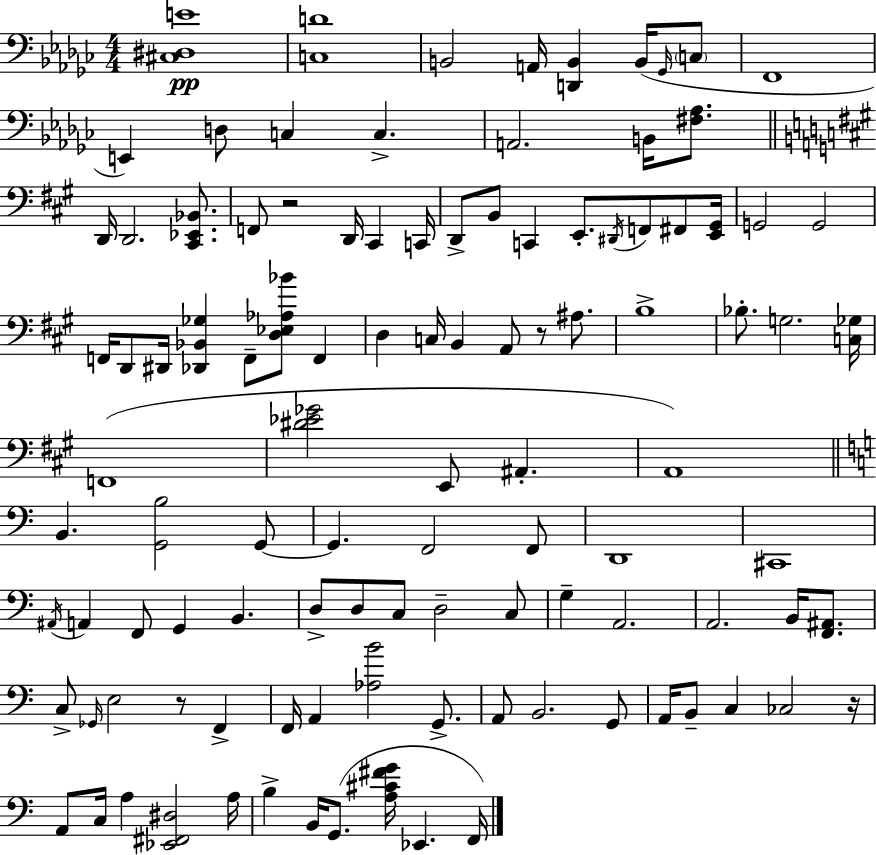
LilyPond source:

{
  \clef bass
  \numericTimeSignature
  \time 4/4
  \key ees \minor
  <cis dis e'>1\pp | <c d'>1 | b,2 a,16 <d, b,>4 b,16( \grace { ges,16 } \parenthesize c8 | f,1 | \break e,4) d8 c4 c4.-> | a,2. b,16 <fis aes>8. | \bar "||" \break \key a \major d,16 d,2. <cis, ees, bes,>8. | f,8 r2 d,16 cis,4 c,16 | d,8-> b,8 c,4 e,8.-. \acciaccatura { dis,16 } f,8 fis,8 <e, gis,>16 | g,2 g,2 | \break f,16 d,8 dis,16 <des, bes, ges>4 f,8-- <d ees aes bes'>8 f,4 | d4 c16 b,4 a,8 r8 ais8. | b1-> | bes8.-. g2. <c ges>16 | \break f,1( | <dis' ees' ges'>2 e,8 ais,4.-. | a,1) | \bar "||" \break \key a \minor b,4. <g, b>2 g,8~ | g,4. f,2 f,8 | d,1 | cis,1 | \break \acciaccatura { ais,16 } a,4 f,8 g,4 b,4. | d8-> d8 c8 d2-- c8 | g4-- a,2. | a,2. b,16 <f, ais,>8. | \break c8-> \grace { ges,16 } e2 r8 f,4-> | f,16 a,4 <aes b'>2 g,8.-> | a,8 b,2. g,8 | a,16 b,8-- c4 ces2 r16 | \break a,8 c16 a4 <ees, fis, dis>2 a16 | b4-> b,16 g,8.( <a cis' fis' g'>16 ees,4. f,16) | \bar "|."
}